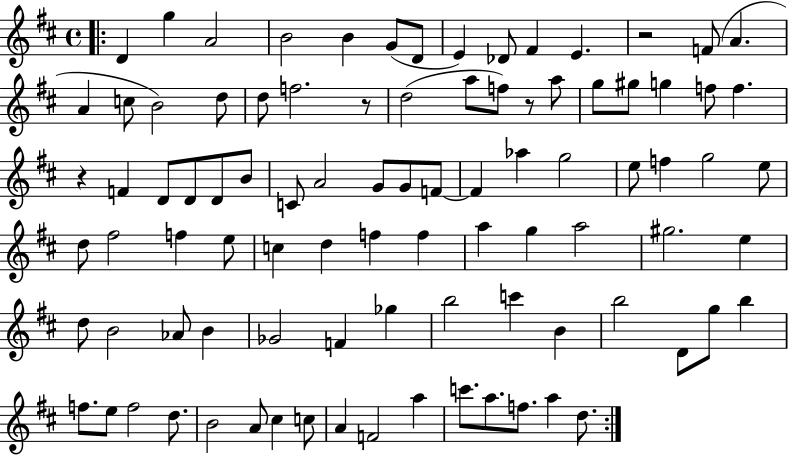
X:1
T:
M:C
L:1/8
K:D
|: D2 g2 A4 | B4 B2 (G D | E2) _D F2 E3 | z4 (=F A3 |
A2 =c B4) d | d =f6 z | (d4 a =f) z a | g ^g =g2 =f =f3 |
z2 =F2 D D D B | =C A4 G G =F- | =F2 _a2 g4 | e =f2 g4 e |
d f4 =f2 e | =c2 d2 =f2 =f2 | a2 g2 a4 | ^g6 e2 |
d B4 _A B2 | _G4 =F2 _g2 | b4 =c'2 B2 | b4 D g b2 |
=f3/2 e =f4 d3/2 | B4 A c2 =c | A2 =F4 a2 | =c'3/2 a3/2 =f3/2 a2 d3/2 :|